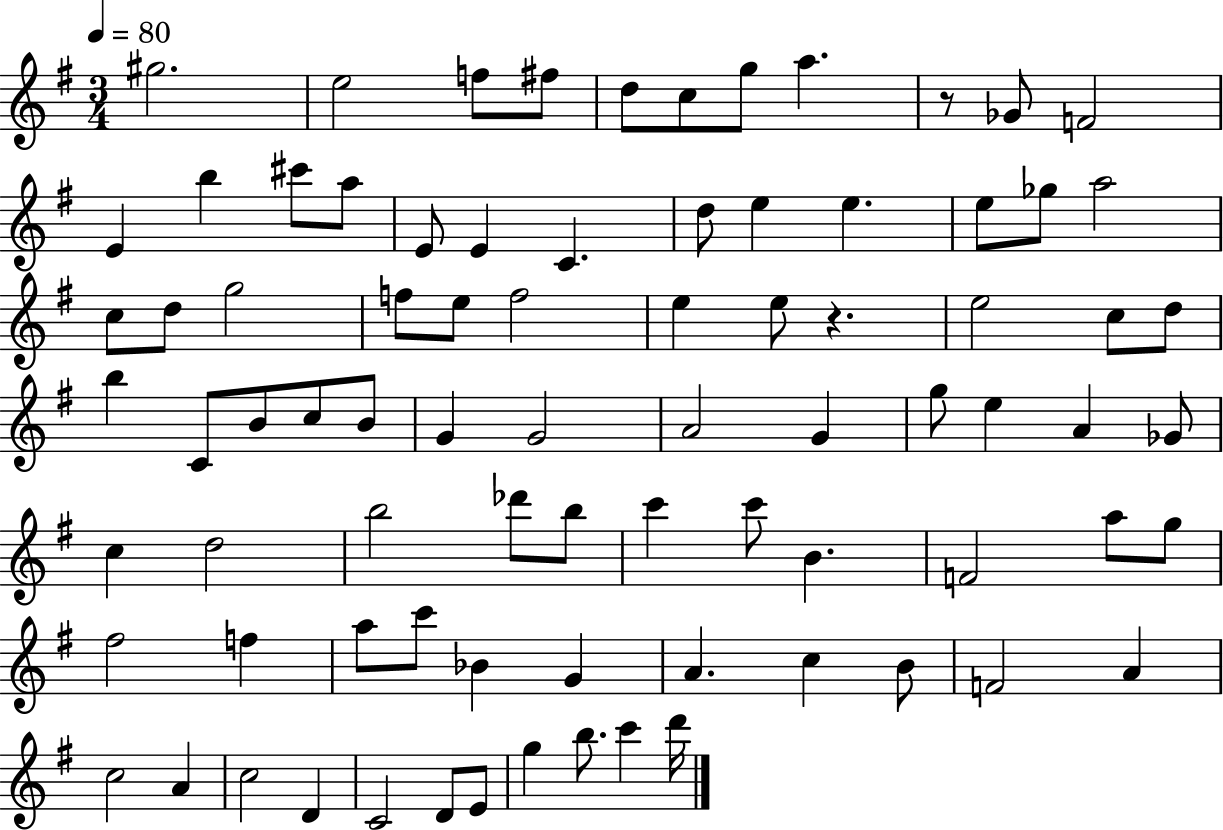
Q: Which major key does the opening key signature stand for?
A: G major